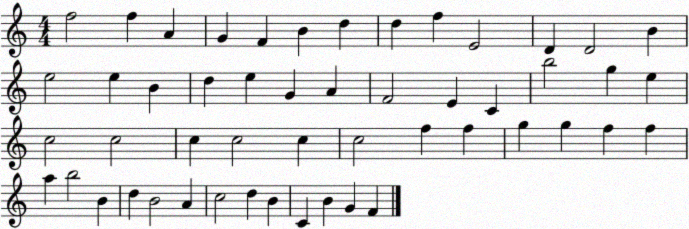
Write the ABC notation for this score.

X:1
T:
M:4/4
L:1/8
K:C
f4 f2 A2 | G2 F2 B2 d2 | d2 f2 E4 | D2 D4 B2 |
e4 e2 B2 | d2 e2 G2 A2 | F4 E2 C2 | b4 g2 e2 |
c4 c4 | c2 c4 c2 | c4 f2 f2 | g2 g2 f2 f2 |
a2 b4 B2 | d2 B4 A2 | c4 d2 B2 | C2 B2 G2 F2 |]